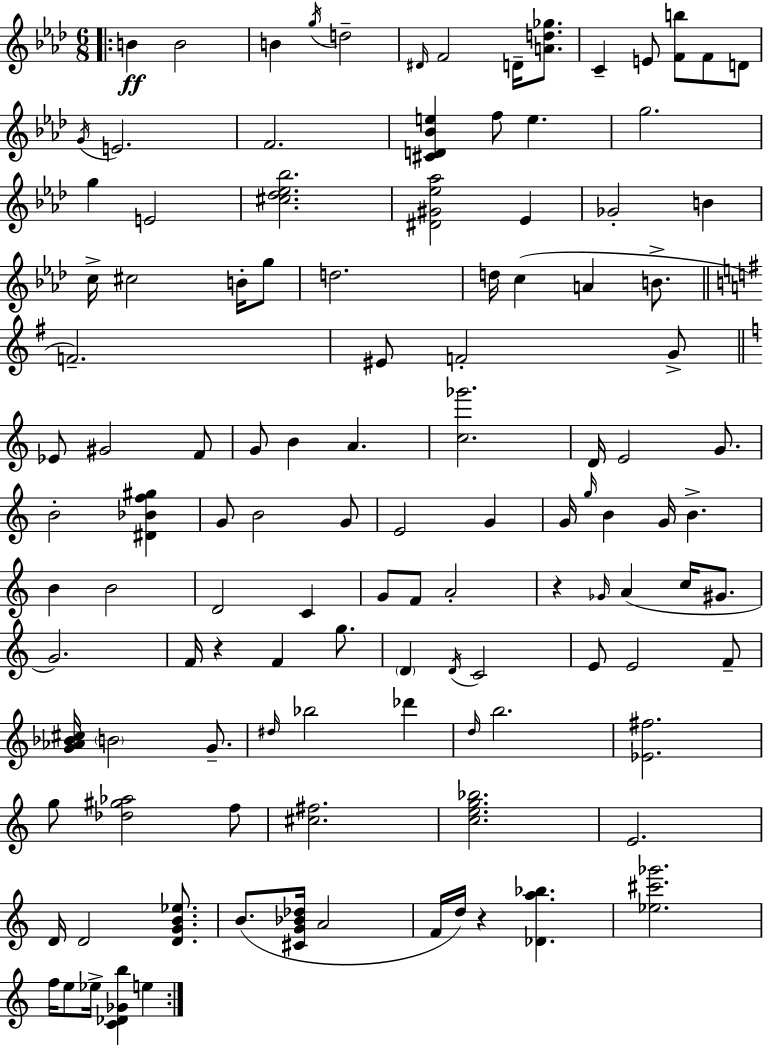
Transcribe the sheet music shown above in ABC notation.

X:1
T:
M:6/8
L:1/8
K:Fm
|: !ff!=B2 =B4 | =B2 {/g/2} !tenuto!=d4 | {^D/2} F4 !tenuto!=D/2 [=A=d_g]3/2 | !tenuto!C2 =E [F=b] F =D |
{/G/2} =E6 | F6 | [^C=DB=e]2 f =e3 | g6 |
g2 =E4 | [^cdeb]6 | [^D^Gea]4 E2 | ._G4 =B2 |
!accent!c/2 ^c4 .=B/2 g | =d6 | =d/2 (c2 =A2 !accent!=B3/2 ||
K:G
!tenuto!=F6) | ^E .=F4 !accent!G ||
K:C
_E ^G4 F | G B2 A3 | [c_g']6 | D/2 E4 G3/2 |
.B4 [^D_Bf^g]2 | G B4 G | E4 G2 | G/2 {g/2} B2 G/2 !accent!B3 |
B2 B4 | D4 C2 | G F .A4 | z2 {_G/2} (A2 c/2 ^G3/2 |
G6) | F/2 z2 F2 g3/2 | D2 {/D/2} C4 | E E4 !tenuto!F |
[G_A_B^c]/2 =B4 !tenuto!G3/2 | {^d/2} _b4 _d'2 | {d/2} b6 | [_E^f]6 |
g [_d^g_a]4 f | [^c^f]6 | [ceg_b]6 | E6 |
D/2 D4 [DGB_e]3/2 | (B3/2 [^CG_B_d]/2 A4 | F/2 d/2) z2 [_Da_b]3 | [_e^c'_g']6 |
f/2 e !accent!_e/2 [C_D_Gb]2 =e2 :|